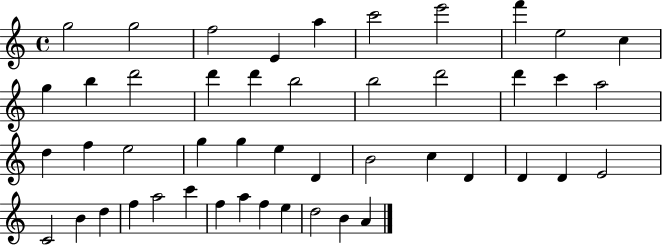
{
  \clef treble
  \time 4/4
  \defaultTimeSignature
  \key c \major
  g''2 g''2 | f''2 e'4 a''4 | c'''2 e'''2 | f'''4 e''2 c''4 | \break g''4 b''4 d'''2 | d'''4 d'''4 b''2 | b''2 d'''2 | d'''4 c'''4 a''2 | \break d''4 f''4 e''2 | g''4 g''4 e''4 d'4 | b'2 c''4 d'4 | d'4 d'4 e'2 | \break c'2 b'4 d''4 | f''4 a''2 c'''4 | f''4 a''4 f''4 e''4 | d''2 b'4 a'4 | \break \bar "|."
}